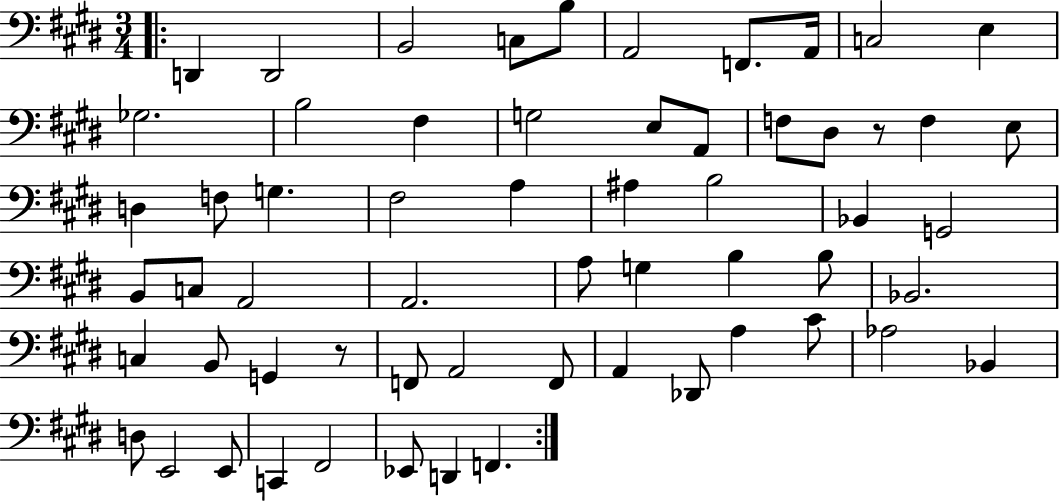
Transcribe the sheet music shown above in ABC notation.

X:1
T:
M:3/4
L:1/8
K:E clef=bass
|: =D,,2 =D,,4 | B,,4 =C, B, | A,,4 =F,,3/2 A,,/2 | =C,4 E,2 |
_G,6 | B,4 F,2 | =G,4 E, A,, | =F, D, z =F,2 E, |
=D,2 =F, =G,3 | F,4 A,2 | ^A,2 B,4 | _B,,2 =G,,4 |
B,, =C, A,,4 | A,,6 | A, =G,2 B,2 B, | _B,,6 |
=C,2 B,, =G,,2 z | =F,, A,,4 =F,, | A,,2 _D,, A,2 C | _A,4 _B,,2 |
=D, E,,4 E,, | =C,,2 F,,4 | _E,, =D,,2 =F,,3 :|